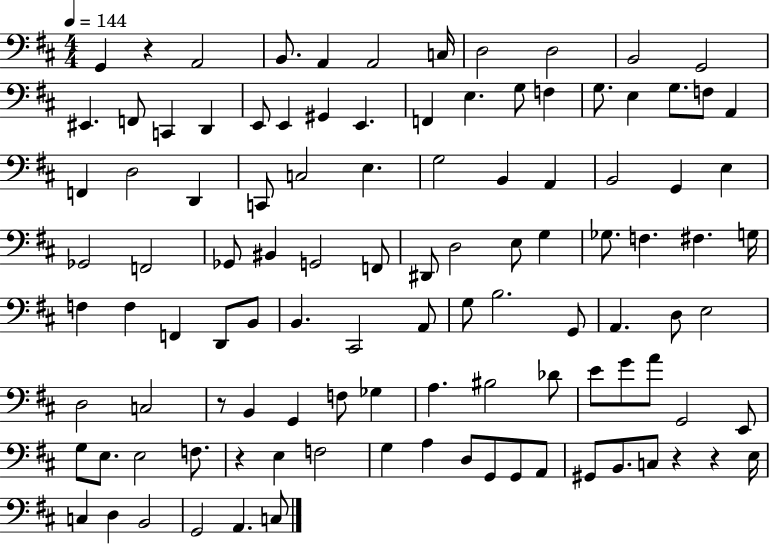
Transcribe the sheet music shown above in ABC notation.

X:1
T:
M:4/4
L:1/8
Q:1/4=144
K:D clef=bass
G,,2 z2 A,,4 | B,,3/2 A,,2 A,,4 =C,/2 | D,4 D,4 | B,,4 G,,4 |
^E,,3 =F,, =C,,2 D,,2 | E,, E,,2 ^G,,2 E,,3 | =F,,2 E,3 G, =F,2 | G,3/2 E,2 G,3/2 =F, A,,2 |
=F,,2 D,4 D,,2 | =C,, =C,4 E,3 | G,4 B,,2 A,,2 | B,,4 G,,2 E,2 |
_G,,4 =F,,4 | _G,, ^B,,2 =G,,4 =F,, | ^D,, =D,4 E, G,2 | _G,3/2 =F,3 ^F,3 =G,/2 |
=F,2 =F,2 =F,,2 D,, B,, | B,,3 C,,4 A,, | G, B,6 G,, | A,,3 D, E,4 |
D,4 =C,4 | z B,,2 G,,2 =F, _G,2 | A,3 ^B,4 _D | E G A G,,4 E,, |
G, E,3/2 E,4 =F,3/2 | z2 E,2 =F,4 | G,2 A,2 D, G,, G,, A,, | ^G,, B,,3/2 =C, z2 z2 E,/2 |
=C,2 D,2 B,,4 | G,,4 A,,3 =C, |]